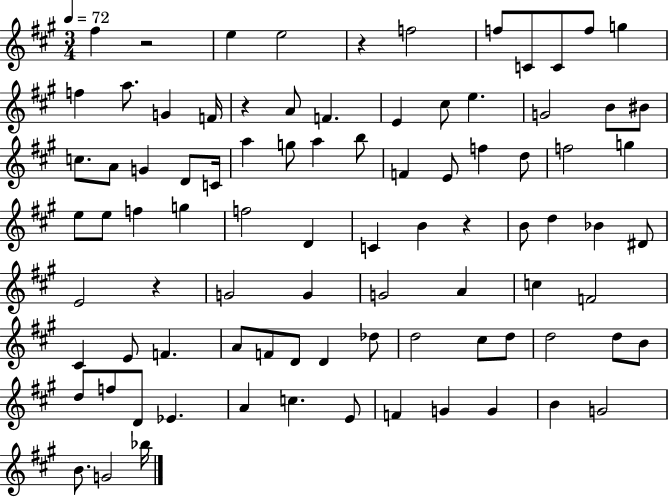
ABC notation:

X:1
T:
M:3/4
L:1/8
Q:1/4=72
K:A
f2 z4 | e2 e4 | z2 =f4 | =f =C =C =f =g2 |
=f2 a3/2 =G2 =F/2 | z2 A =F3 | E2 c e3 | =G4 B ^B |
=c3/2 A =G2 D =C/2 | a2 =g a2 b | =F2 E =f2 d | =f4 =g2 |
e e =f2 =g2 | =f4 D2 | =C2 B2 z2 | B d2 _B2 ^D |
E4 z2 | =G4 =G2 | =G4 A2 | =c2 =F4 |
C2 E =F3 | A =F D D2 _d | d4 c d | d4 d B |
d =f D _E3 | A2 =c3 E | =F2 =G2 =G2 | B2 =G4 |
B3/2 =G4 _b/2 |]